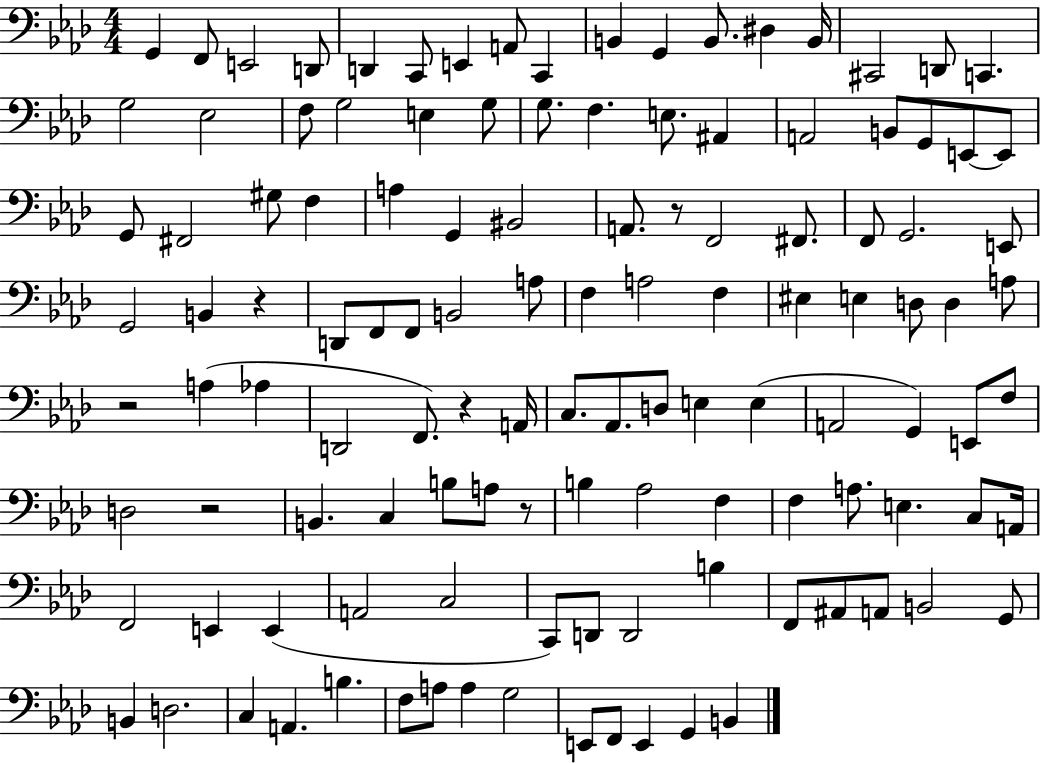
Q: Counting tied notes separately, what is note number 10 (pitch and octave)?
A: B2